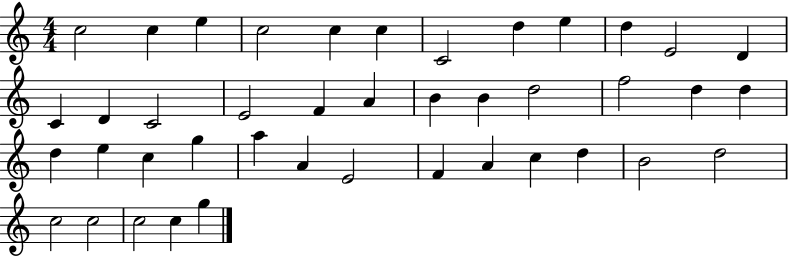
X:1
T:
M:4/4
L:1/8
K:C
c4 c2 e2 | c4 c2 c2 | C4 d2 e2 | d2 E4 D2 |
C2 D2 C4 | E4 F2 A2 | B2 B2 d4 | f4 d2 d2 |
d2 e2 c2 g2 | a2 A2 E4 | F2 A2 c2 d2 | B4 d4 |
c4 c4 | c4 c2 g2 |]